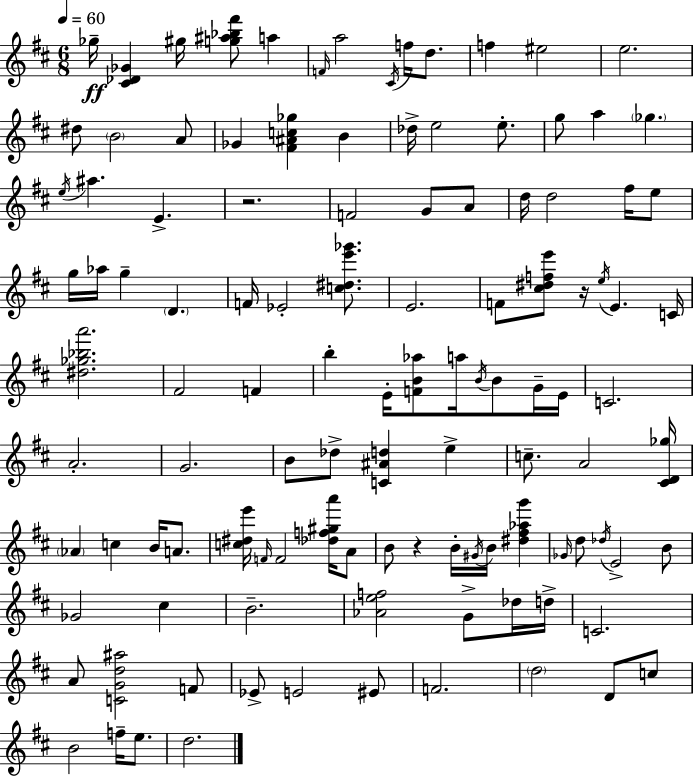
{
  \clef treble
  \numericTimeSignature
  \time 6/8
  \key d \major
  \tempo 4 = 60
  ges''16--\ff <cis' des' ges'>4 gis''16 <g'' ais'' bes'' fis'''>8 a''4 | \grace { f'16 } a''2 \acciaccatura { cis'16 } f''16 d''8. | f''4 eis''2 | e''2. | \break dis''8 \parenthesize b'2 a'8 | ges'4 <fis' ais' c'' ges''>4 b'4 | des''16-> e''2 e''8.-. | g''8 a''4 \parenthesize ges''4. | \break \acciaccatura { e''16 } ais''4. e'4.-> | r2. | f'2 g'8 a'8 | d''16 d''2 fis''16 e''8 | \break g''16 aes''16 g''4-- \parenthesize d'4. | f'16 ees'2-. <c'' dis'' e''' ges'''>8. | e'2. | f'8 <cis'' dis'' f'' e'''>8 r16 \acciaccatura { e''16 } e'4. c'16 | \break <dis'' ges'' bes'' a'''>2. | fis'2 f'4 | b''4-. e'16-. <f' b' aes''>8 a''16 \acciaccatura { b'16 } b'8 g'16-- e'16 | c'2. | \break a'2.-. | g'2. | b'8 des''8-> <c' ais' d''>4 e''4-> | c''8.-- a'2 <cis' d' ges''>16 | \break \parenthesize aes'4 c''4 b'16 a'8. | <c'' dis'' e'''>16 \grace { f'16 } f'2 <des'' f'' gis'' a'''>16 a'8 | b'8 r4 b'16-. \acciaccatura { gis'16 } b'16 <dis'' fis'' aes'' g'''>4 | \grace { ges'16 } d''8 \acciaccatura { des''16 } e'2-> b'8 | \break ges'2 cis''4 | b'2.-- | <aes' e'' f''>2 g'8-> des''16 d''16-> | c'2. | \break a'8 <c' g' d'' ais''>2 f'8 | ees'8-> e'2 eis'8 | f'2. | \parenthesize d''2 d'8 c''8 | \break b'2 f''16-- e''8. | d''2. | \bar "|."
}